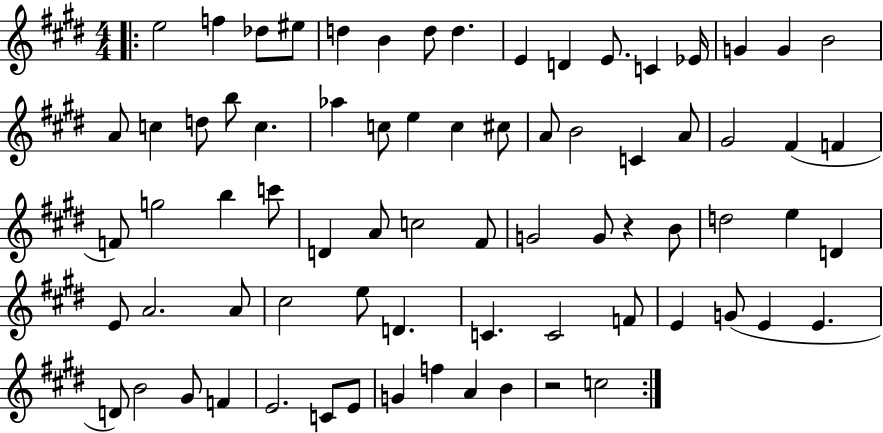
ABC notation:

X:1
T:
M:4/4
L:1/8
K:E
|: e4 =f2 _d ^e | =d2 B2 =d =d3 | E2 =D2 E3/2 =C2 _E/2 | =G2 =G2 B4 |
A =c2 =d b =c3 | _a2 =c e2 =c2 ^c | A B4 =C2 A | G4 (F2 =F2 |
=F) =g4 b2 =c' | =D2 A =c4 F | =G4 =G z2 B | =d4 e2 =D2 |
E A6 A | c4 e =D3 | =C3 =C4 =F | E2 (=G E2 E3 |
=D) B4 G =F2 | E6 =C E | =G2 =f2 A2 B2 | z4 =c4 :|